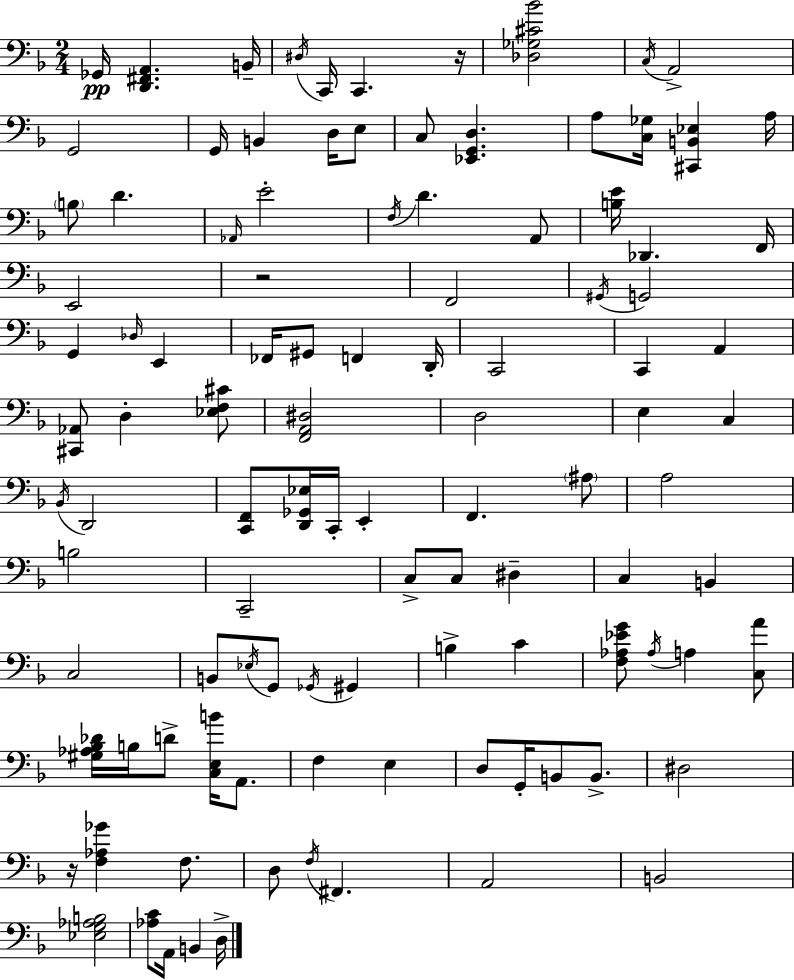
X:1
T:
M:2/4
L:1/8
K:Dm clef=bass
!pp!_G,,/2 [D,,^F,,A,,]3 !tenuto!=B,,/2 | {/^D,/2} C,,/2 C,,3 z/2 | [_D,_G,^CB]4 | {/C,/2} !accent!A,,4 |
G,,4 | G,,/2 =B,,2 D,/2 E, | C, [_E,,G,,D,]3 | A, [C,_G,]/2 [^C,,=B,,_E,]2 A,/2 |
=B, D3 | {_A,,/2} .E4 | {/F,/2} D3 A,, | [=B,E]/2 _D,,3 F,,/2 |
E,,4 | z4 | F,,4 | {/^G,,/2} =G,,4 |
G,,2 {_D,/2} E,,2 | _F,,/2 ^G,, =F,,2 .D,,/2 | C,,4 | C,,2 A,,2 |
[^C,,_A,,] .D,2 [_E,F,^C] | [F,,A,,^D,]4 | D,4 | E,2 C,2 |
{/B,,/2} D,,4 | [C,,F,,] [D,,_G,,_E,]/2 .C,,/2 .=E,,2 | F,,3 ^A, | A,4 |
=B,4 | !tenuto!C,,4 | !accent!C, C, !tenuto!^D,2 | C,2 =B,,2 |
C,4 | =B,, {/_E,/2} G,, {/_G,,/2} ^G,,2 | !accent!=B,2 C2 | [F,_A,_EG] {/_A,/2} =A,2 [C,=A] |
[^G,_A,B,_D]/2 =B,/2 !accent!=D [C,E,=B]/2 =A,,3/2 | F,2 E,2 | D, .G,,/2 =B,, !accent!=B,,3/2 | ^D,4 |
z/2 [F,_A,_G]2 F,3/2 | D, {/F,/2} ^F,,3 | A,,4 | =B,,4 |
[_E,G,_A,=B,]4 | [_A,C] =A,,/2 =B,,2 !accent!D,/2 |]